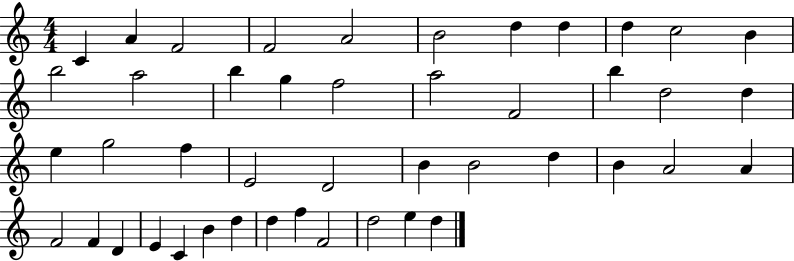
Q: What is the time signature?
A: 4/4